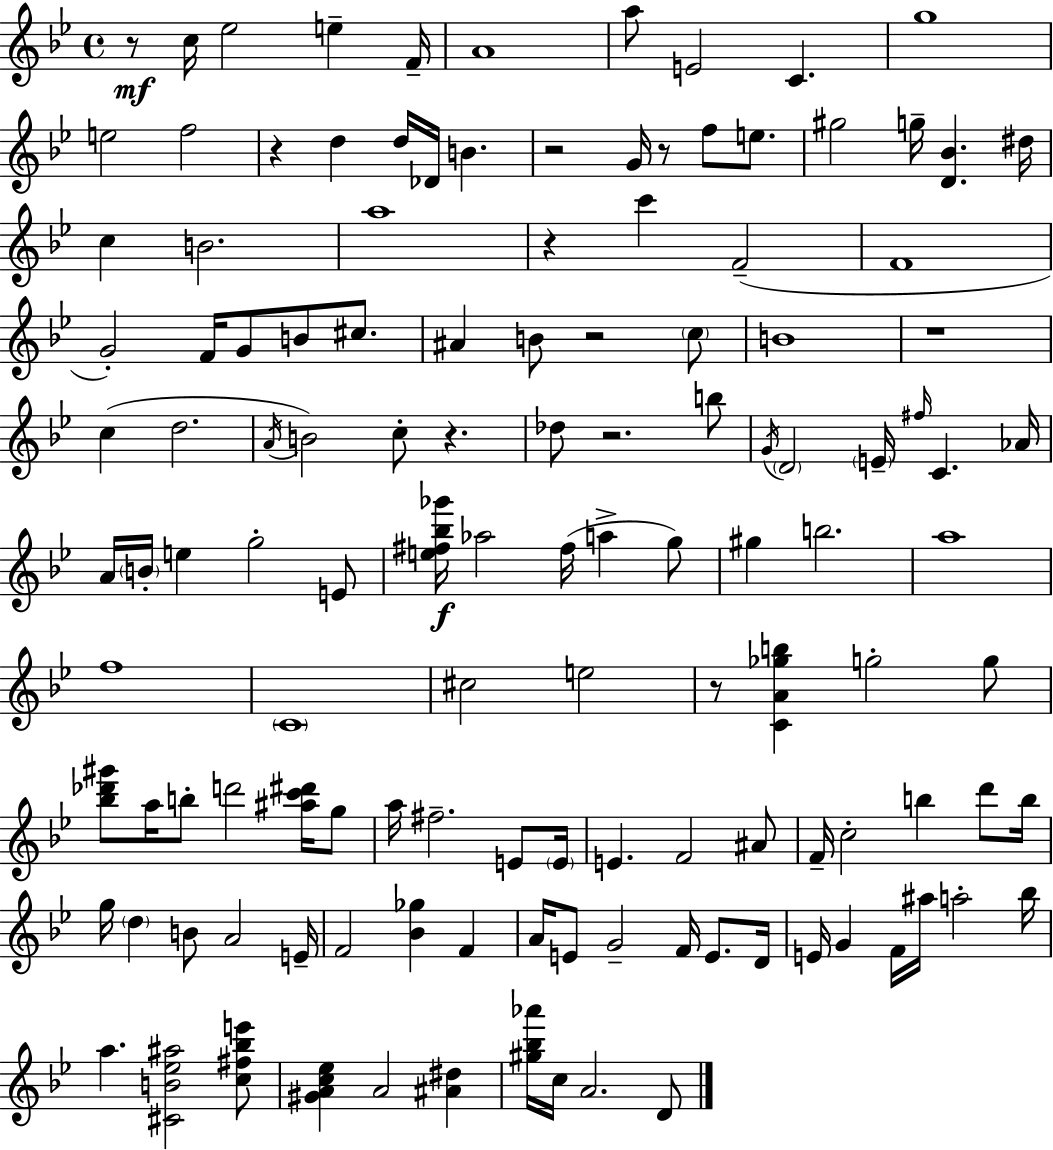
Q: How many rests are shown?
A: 10